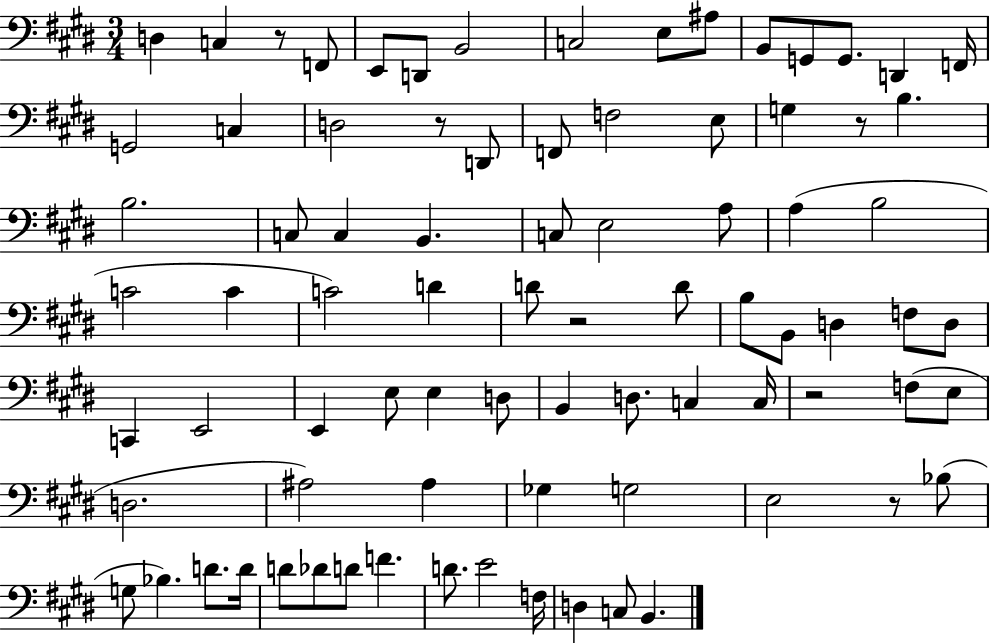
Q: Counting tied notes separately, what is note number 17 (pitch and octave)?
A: D3